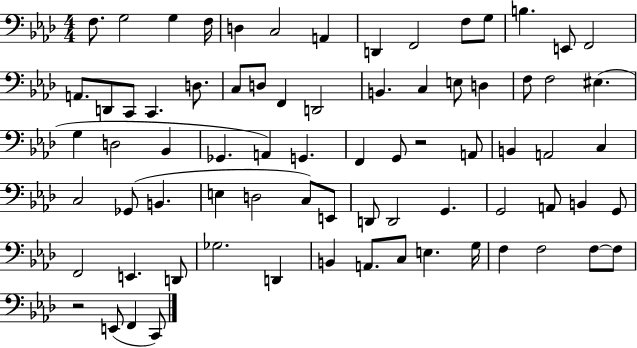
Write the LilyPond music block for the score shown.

{
  \clef bass
  \numericTimeSignature
  \time 4/4
  \key aes \major
  f8. g2 g4 f16 | d4 c2 a,4 | d,4 f,2 f8 g8 | b4. e,8 f,2 | \break a,8. d,8 c,8 c,4. d8. | c8 d8 f,4 d,2 | b,4. c4 e8 d4 | f8 f2 eis4.( | \break g4 d2 bes,4 | ges,4. a,4) g,4. | f,4 g,8 r2 a,8 | b,4 a,2 c4 | \break c2 ges,8( b,4. | e4 d2 c8) e,8 | d,8 d,2 g,4. | g,2 a,8 b,4 g,8 | \break f,2 e,4. d,8 | ges2. d,4 | b,4 a,8. c8 e4. g16 | f4 f2 f8~ f8 | \break r2 e,8( f,4 c,8) | \bar "|."
}